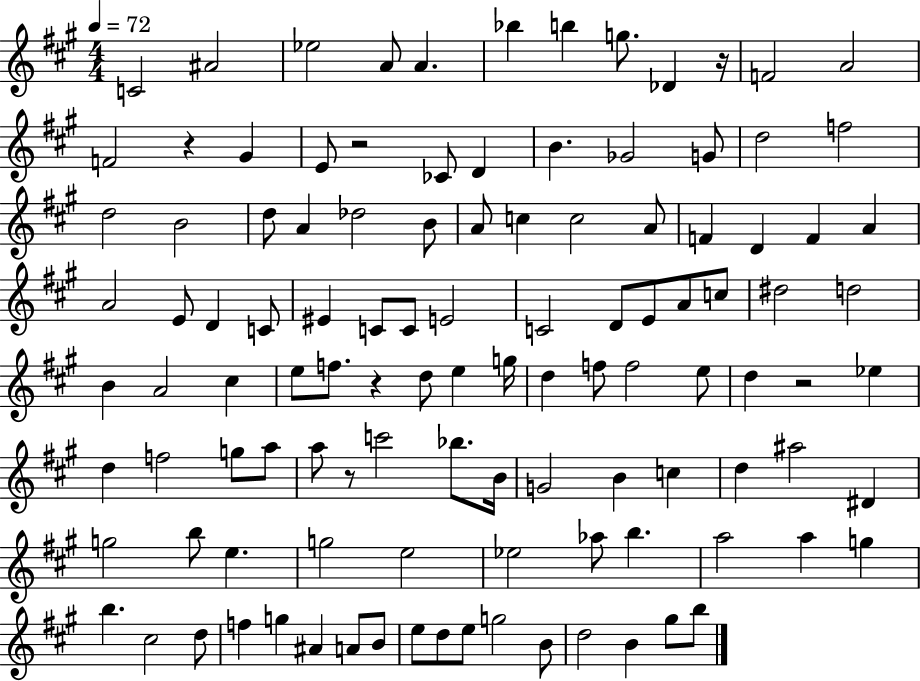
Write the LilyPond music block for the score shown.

{
  \clef treble
  \numericTimeSignature
  \time 4/4
  \key a \major
  \tempo 4 = 72
  c'2 ais'2 | ees''2 a'8 a'4. | bes''4 b''4 g''8. des'4 r16 | f'2 a'2 | \break f'2 r4 gis'4 | e'8 r2 ces'8 d'4 | b'4. ges'2 g'8 | d''2 f''2 | \break d''2 b'2 | d''8 a'4 des''2 b'8 | a'8 c''4 c''2 a'8 | f'4 d'4 f'4 a'4 | \break a'2 e'8 d'4 c'8 | eis'4 c'8 c'8 e'2 | c'2 d'8 e'8 a'8 c''8 | dis''2 d''2 | \break b'4 a'2 cis''4 | e''8 f''8. r4 d''8 e''4 g''16 | d''4 f''8 f''2 e''8 | d''4 r2 ees''4 | \break d''4 f''2 g''8 a''8 | a''8 r8 c'''2 bes''8. b'16 | g'2 b'4 c''4 | d''4 ais''2 dis'4 | \break g''2 b''8 e''4. | g''2 e''2 | ees''2 aes''8 b''4. | a''2 a''4 g''4 | \break b''4. cis''2 d''8 | f''4 g''4 ais'4 a'8 b'8 | e''8 d''8 e''8 g''2 b'8 | d''2 b'4 gis''8 b''8 | \break \bar "|."
}